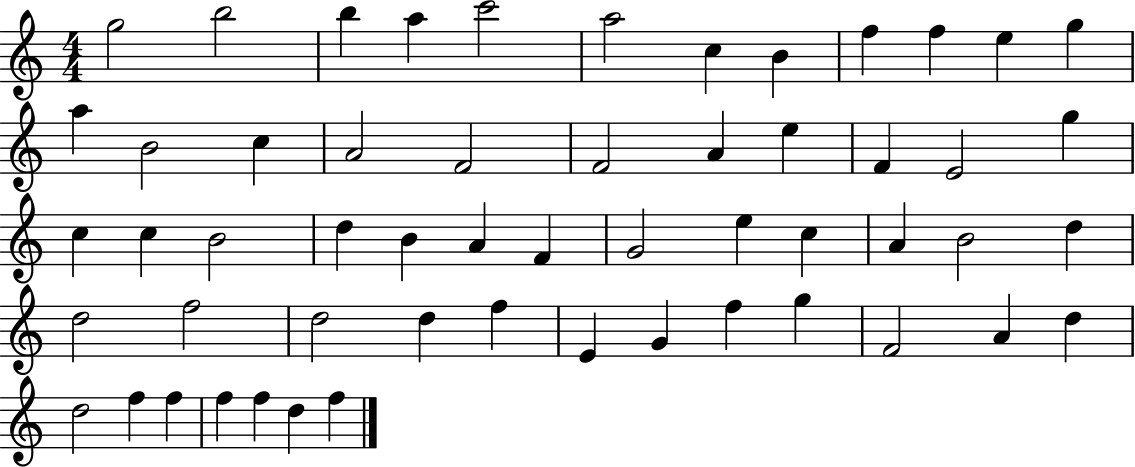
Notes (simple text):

G5/h B5/h B5/q A5/q C6/h A5/h C5/q B4/q F5/q F5/q E5/q G5/q A5/q B4/h C5/q A4/h F4/h F4/h A4/q E5/q F4/q E4/h G5/q C5/q C5/q B4/h D5/q B4/q A4/q F4/q G4/h E5/q C5/q A4/q B4/h D5/q D5/h F5/h D5/h D5/q F5/q E4/q G4/q F5/q G5/q F4/h A4/q D5/q D5/h F5/q F5/q F5/q F5/q D5/q F5/q